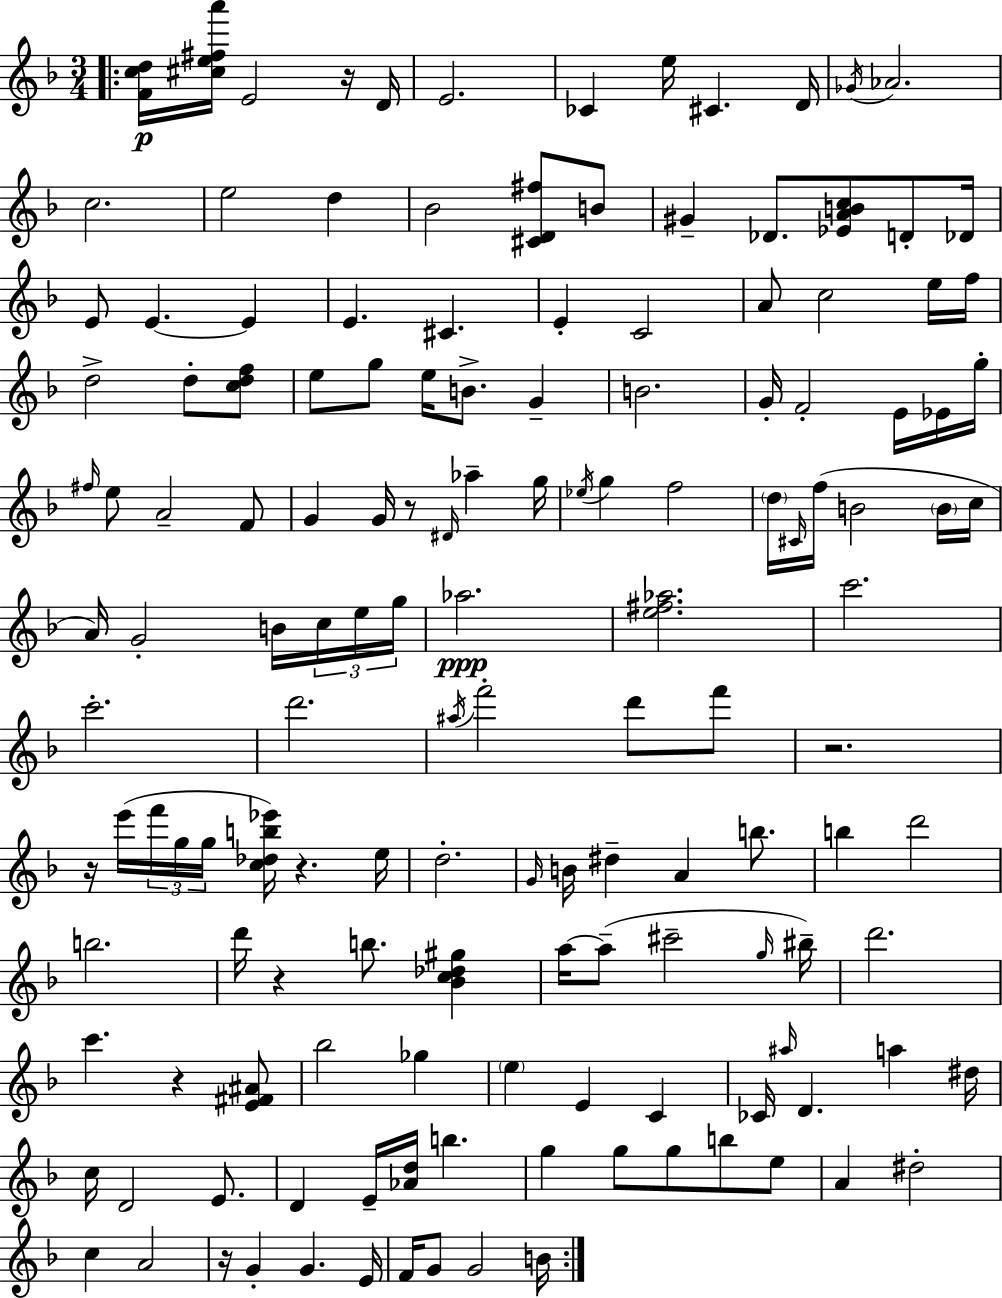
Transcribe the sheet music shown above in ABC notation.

X:1
T:
M:3/4
L:1/8
K:F
|: !p![Fcd]/2 [^ce^fa']/2 E4 z/2 D/2 | E6 | _C2 e/2 ^C3 D/2 | {/_G/2} _A6 |
c6 | e4 d2 | B4 [^CD^f] =B | !tenuto!^G2 _D3/2 [_EA=Bc] .=D _D/2 |
E E3- E2 | E3 ^C3 | .E2 C4 | A c4 e/2 f/2 |
!accent!d4 .d [cdf] | e g e/2 !accent!=B3/2 !tenuto!G2 | =B6 | .G/2 .F4 E/2 _E/2 .g/2 |
{^f/2} e !tenuto!A4 =F | G2 G/2 z {^D/2} !tenuto!_a2 g/2 | {/_e/2} g2 f4 | d/2 {^C/2} (f/2 =B4 =B/2 =c/2 |
A/2) .G4 =B/2 (3c/2 e/2 g/2 | !ppp!_a6 | [e^f_a]6 | c'6 |
.c'6 | d'6 | {/^a/2} .f'4 d' f' | z6 |
z/2 (e'/2 (3f'/2 g/2 g/2 [c_d=b_e']/2) z3 =e/2 | .d6 | {G/2} =B/2 !tenuto!^d2 A2 =b3/2 | =b2 d'4 |
=b6 | d'/2 z2 =b3/2 [_Bc_d^g]2 | a/2- (!tenuto!a !tenuto!^c'4 {g/2} !tenuto!^b/2) | d'6 |
c'3 z2 [E^F^A] | b4 _g2 | e2 E2 C2 | _C/2 {^a/2} D3 =a2 ^d/2 |
c/2 D4 E3/2 | D2 !tenuto!E/2 [_Ad]/2 =b3 | g2 g g =b e | A2 .^d4 |
c2 A4 | z/2 .G2 G3 E/2 | F/2 G G4 =B/2 :|